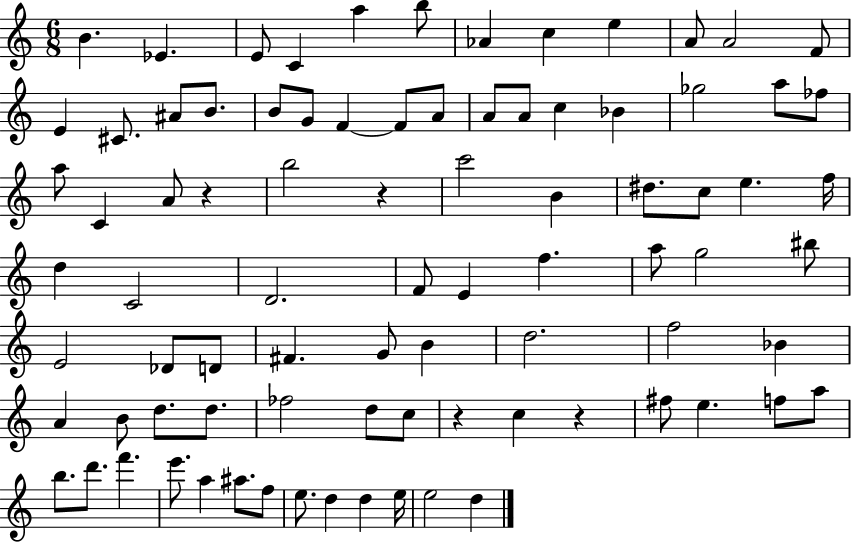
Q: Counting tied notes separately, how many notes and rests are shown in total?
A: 85